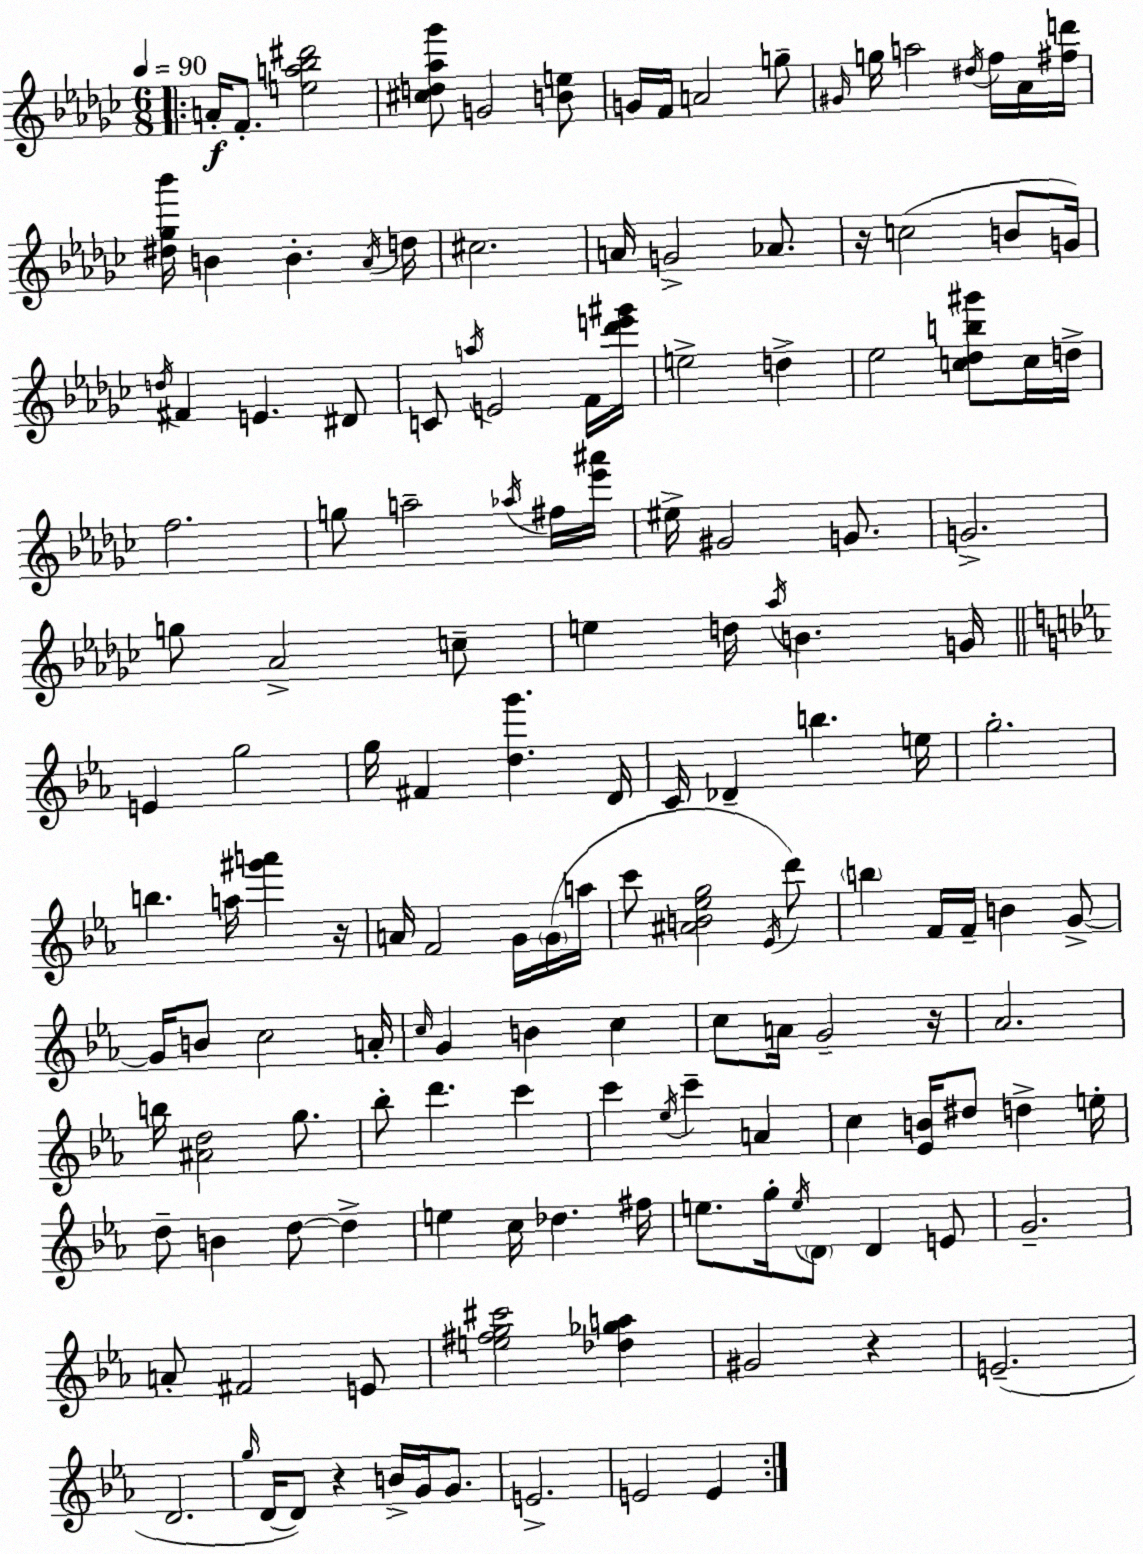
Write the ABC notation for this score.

X:1
T:
M:6/8
L:1/8
Q:1/4=90
K:Ebm
|: !f!.=A/2 .F3/2 [=e=ab^d']4 | [^c=dag'] =G4 [=B=e] | =G/2 F/2 =A4 !tenuto!=g | {^G/2} =g/2 =a4 {/^d/2} f/2 _A/2 [^f=d']/2 |
[^dgb']/2 =B2 .=B3 {/A/2} =d/2 | ^c6 | =A/2 !accent!=G4 _A3/2 | z/2 (=c4 =B =G/2) |
{/=d/2} ^F2 =E3 ^D | =C {/=a/2} =E4 F/2 [d'=e'^g']/2 | !accent!=e4 !accent!=d2 | e4 [=cd=b^g'] =c/2 !accent!=d/2 |
f6 | =g !tenuto!=a4 {/_a/2} ^f/2 [e'^a']/2 | !accent!^e/2 ^G4 =G3/2 | !accent!=G6 |
=g !accent!A4 !tenuto!=c | =e2 =d/2 {/a/2} =B3 =G/2 ||
K:Cm
=E2 g4 | g/2 ^F2 [dg']3 D/2 | C/2 !tenuto!_D2 =b3 =e/2 | .g6 |
=b3 =a/2 [^g'=a']2 z/2 | =A/2 F4 G/2 (G/2 =a/2 | c' [^A=Beg]4 {/E/2} d') | =b2 F/2 !tenuto!F/2 =B2 !accent!G- |
G/2 =B c4 .=A/2 | {c/2} G2 =B2 c2 | c =A/2 !tenuto!G4 z/2 | A6 |
=b/2 [^Ad]4 g3/2 | .b d'3 c'2 | c'2 {/e/2} !tenuto!c'2 =A2 | c2 [E=B]/2 ^d !accent!=d2 .=e/2 |
!tenuto!d =B2 d- !accent!d2 | =e2 c/2 _d3 ^f/2 | =e3/2 .g/2 {/=e/2} D D2 =E | !tenuto!G6 |
.=A ^F4 =E | [=e^fg^c']4 [_d_g=a]2 | ^G4 z2 | (!tenuto!=E6 |
D6 | {g/2} D/2- D) z2 !accent!=B/2 G/2 G3/2 | !accent!=E6 | =E4 =E2 :|